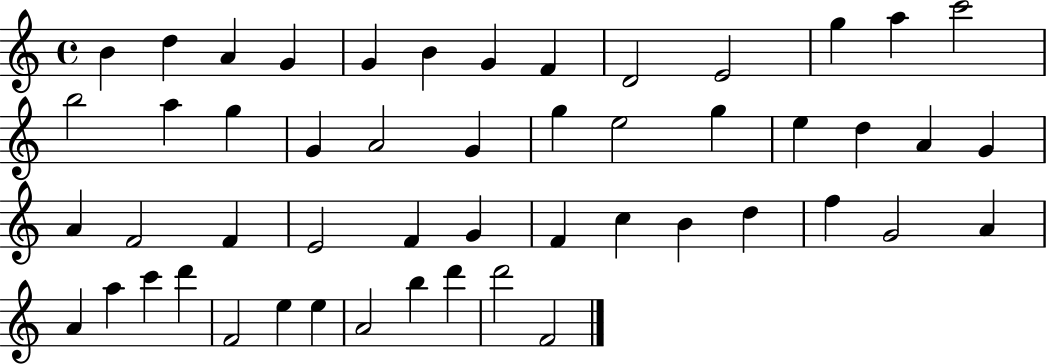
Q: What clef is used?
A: treble